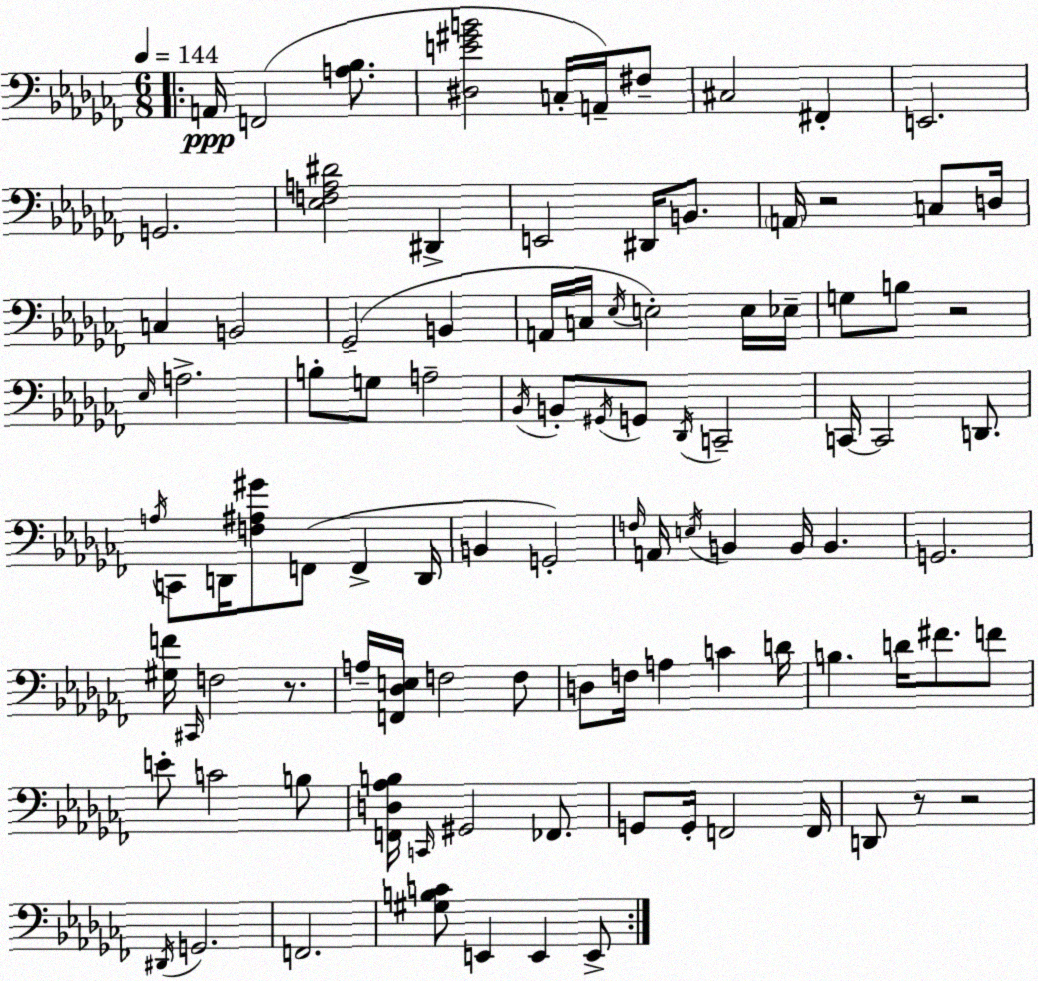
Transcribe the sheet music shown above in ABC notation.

X:1
T:
M:6/8
L:1/8
Q:1/4=144
K:Abm clef=bass
|: !ppp!=A,,/2 (=F,,4 [=A,B,]3/2 | [^D,=E^G=B]4 .=C,/2 !tenuto!=A,,/2) !tenuto!^F, | ^C,4 .^F,,2 | =E,,6 |
=G,,6 | [E,=F,=A,^D]4 !accent!^D,,2 | =E,,4 ^D,,/2 =B,,3/2 | =A,,/2 z4 =C, =D,/2 |
=C,2 =B,,4 | (!tenuto!G,,4 =B,,2 | =A,,/2 =C,/2 {/E,/2} .=E,4) =E,/2 !tenuto!_E,/2 | =G, =B, z4 |
{E,/2} !accent!=A,6 | .=B, =G, !tenuto!=A,4 | {/B,,/2} .=B,, {/^G,,/2} =G,, {/D,,/2} !tenuto!=C,,4 | =C,,/2- =C,,4 =D,,3/2 |
{/=A,/2} =C,, =D,,/2 [=F,^A,^G] (=F,, !accent!=F,,2 =D,,/2 | =B,,2 .=G,,4) | {=F,/2} =A,,/2 {/=E,/2} =B,,2 =B,,/2 =B,,3 | =G,,6 |
[^G,=F]/2 {^C,,/2} =F,4 z3/2 | !tenuto!=A,/2 [=F,,D,=E,]/2 =F,4 =F, | =D, =F,/2 =A,2 =C2 =D/2 | =B,3 =D/2 ^F3/2 =F |
.=E =C4 =B, | [=F,,=D,A,=B,]/2 {=C,,/2} ^G,,4 _F,,3/2 | =G,, .=G,,/2 =F,,4 =F,,/2 | =D,, z z4 |
{/^D,,/2} =G,,6 | =F,,6 | [^G,=B,=C] =E,,2 =E,,2 !accent!=E,, :|